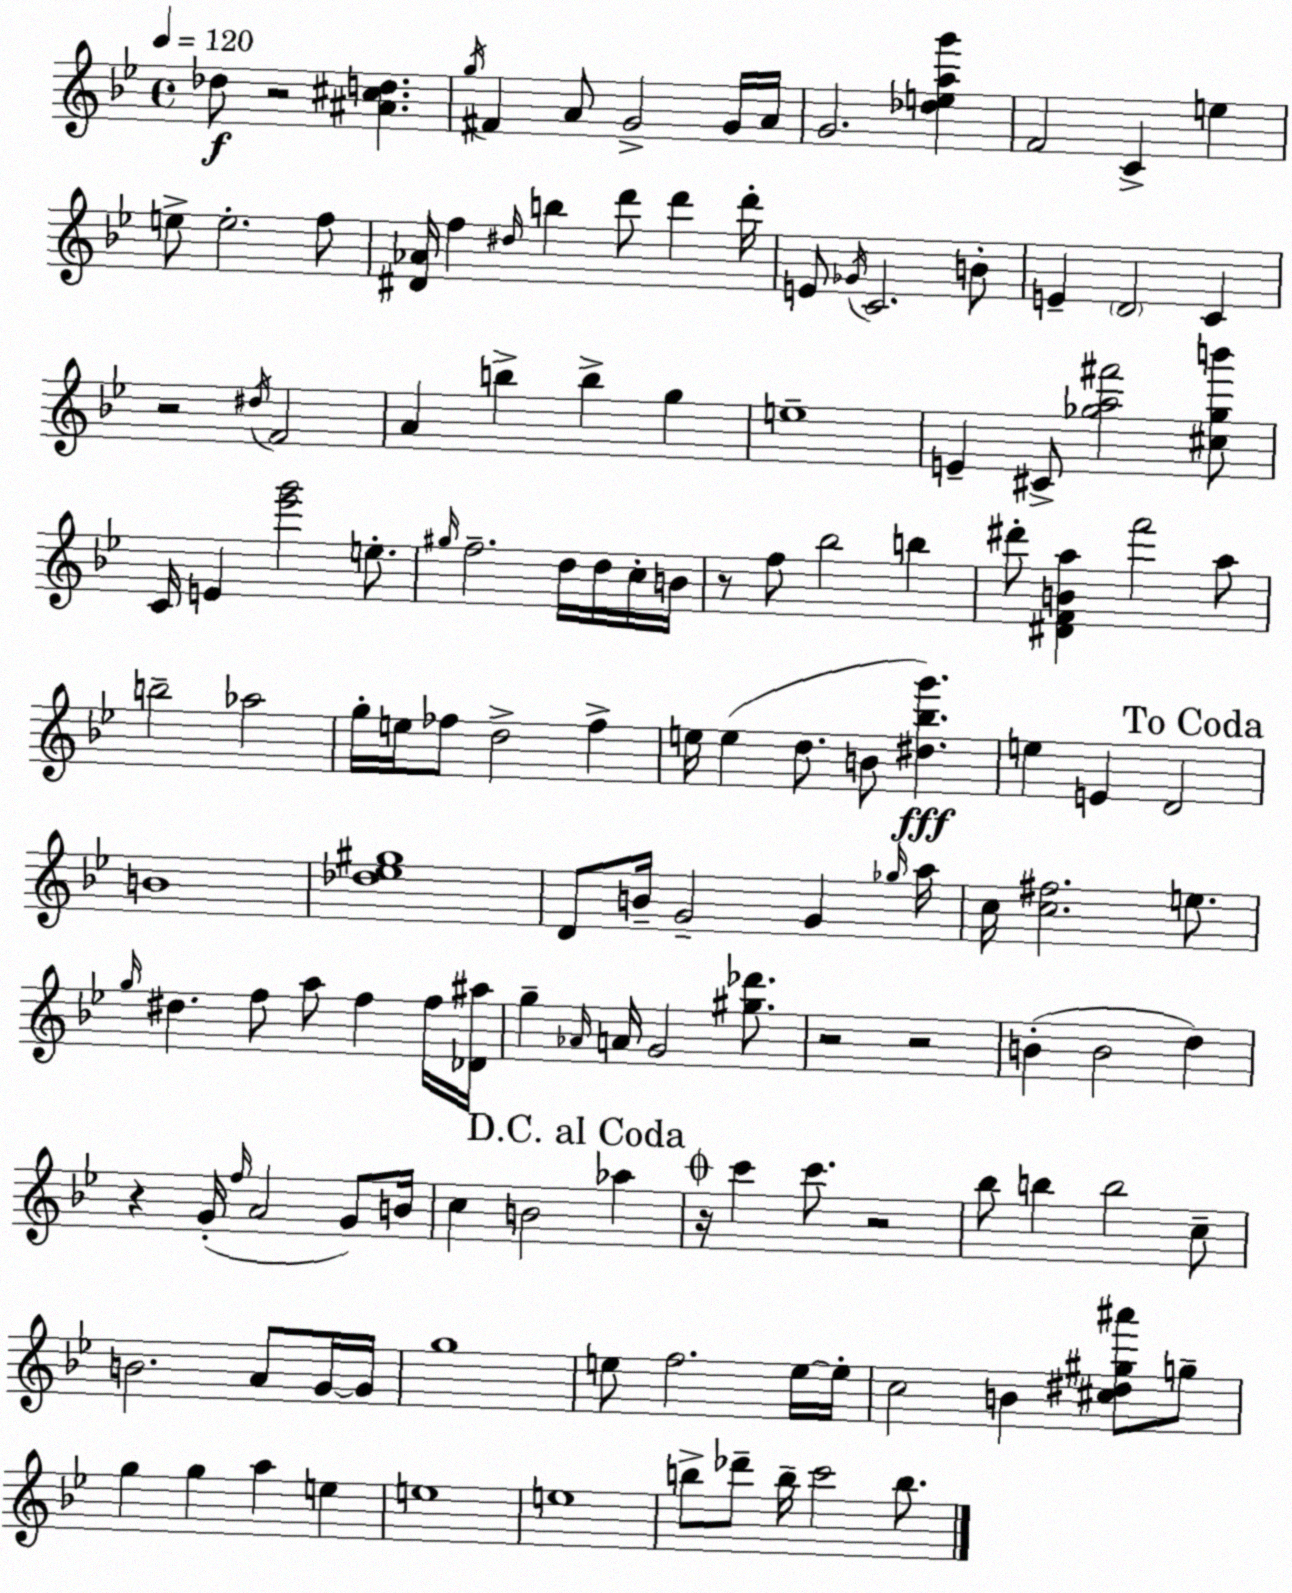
X:1
T:
M:C
L:1/8
Q:1/4=120
K:Gm
!f!_d z4 [^A^c=d]3 | {/g/2} ^F2 A !accent!G4 G/2 A/2 | G6 [_d=eag']2 | F4 !accent!C2 =e2 |
!accent!=e .=e6 f | [^D_A]/2 f2 {^d/2} =b2 =d' =d'2 .=d'/2 | =E {/_G/2} C6 .=B | !tenuto!=E2 D4 C2 |
z4 {/^d/2} F4 | A2 !accent!=b2 !accent!=b2 g2 | !tenuto!=e8 | !tenuto!=E2 !accent!^C [_ga^f']4 [^c_g=b'] |
C/2 =E2 [_e'g']4 .=e3/2 | {^g/2} !tenuto!f6 d/2 d/2 .c/2 =B/2 | z f b4 =b2 | .^d' [^DF=Ba]2 f'4 a |
!tenuto!=b4 _a4 | .g/2 =e/2 _f !accent!d4 !accent!_f2 | =e/2 (=e2 d3/2 =B !fff![^d_bg']3) | =e2 =E2 D4 "^To Coda"|
=B8 | [_de^g]8 | D !tenuto!=B/2 !tenuto!G4 G2 {_g/2} a/2 | c/2 [c^f]6 =e3/2 |
{g/2} ^d3 f a f2 f/2 [_D^a]/2 | !tenuto!g2 {_A/2} =A/2 G4 [^g_d']3/2 | z4 z4 | (.=B2 =B4 d2) |
z2 (.G/2 {f/2} A4 G) =B/2 | c2 =B4 _a2 "^D.C. al Coda"| !coda!z/2 c'2 c'3/2 z4 | b =b2 =b4 !tenuto!c |
=B6 A G/2- G/2 | g8 | =e f6 =e/2- .=e/2 | c4 =B2 [^c^d^g^a'] !tenuto!=g |
g2 g2 a2 =e2 | =e8 | =e8 | !accent!=b !tenuto!_d' !tenuto!=b/2 c'4 =b3/2 |]